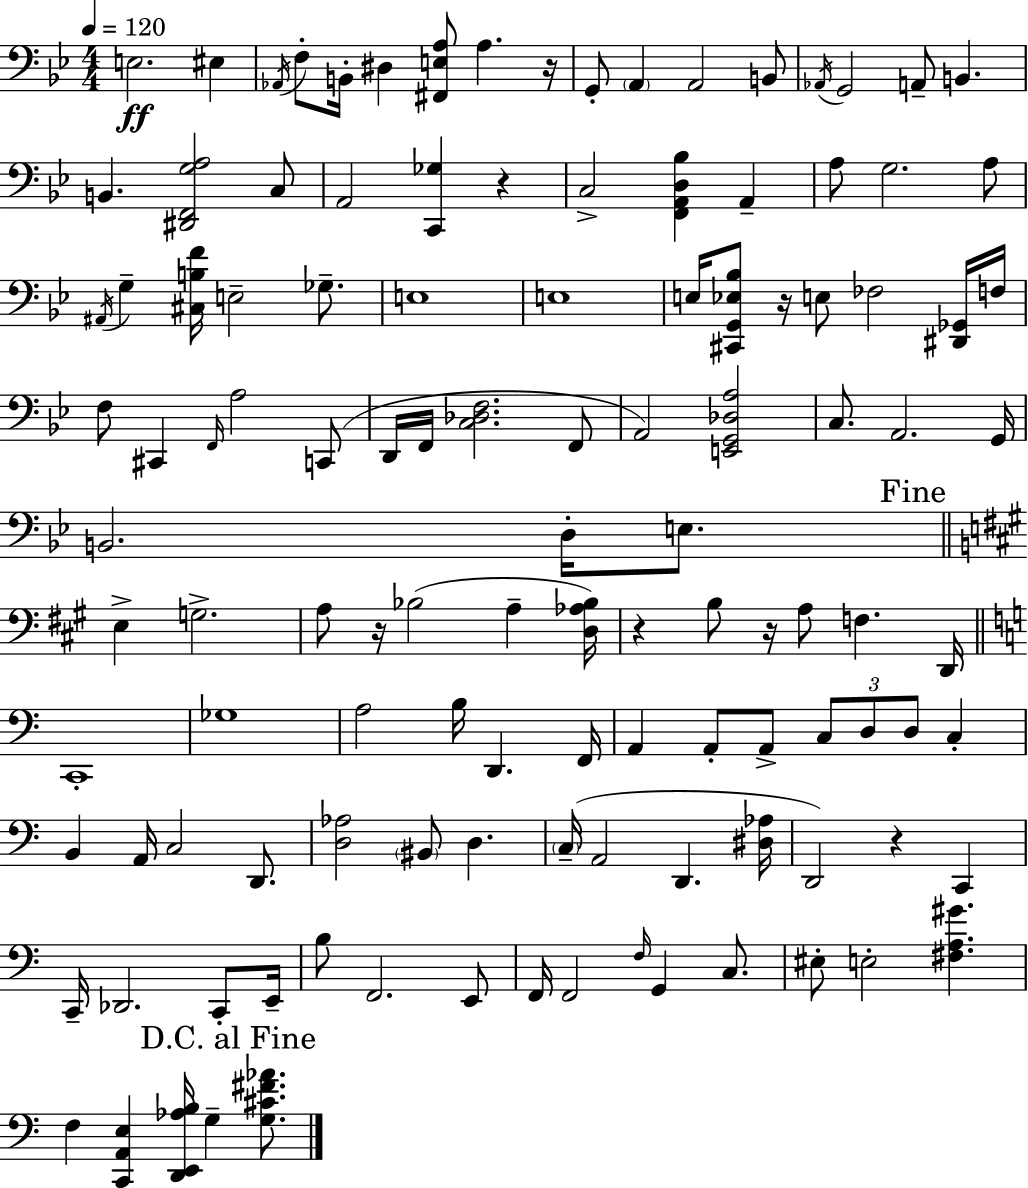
X:1
T:
M:4/4
L:1/8
Q:1/4=120
K:Bb clef=bass
!ff!=E,6 ^E,2 | {/_A,,/2} .F, .=B,,/2 ^D,2 [^F,,=E,=A,] =A,3 z/2 | .G,, A,,2 A,,4 =B,, | {/_A,,/2} G,,4 !tenuto!=A,, =B,,3 |
=B,,3 [^D,,F,,G,A,]4 C, | A,,4 [C,,_G,]2 z2 | !accent!C,4 [F,,A,,D,B,]2 !tenuto!A,,2 | A, G,6 A, |
{/^A,,/2} !tenuto!G,2 [^C,=B,F]/2 !tenuto!=E,4 !tenuto!_G,3/2 | =E,8 | =E,8 | =E,/2 [^C,,G,,_E,B,] z/2 =E, _F,4 [^D,,_G,,]/2 =F,/2 |
F, ^C,,2 {F,,/2} A,4 (=C,, | D,,/2 F,,/2 [C,_D,F,]6 F,, | A,,4) [=E,,G,,_D,A,]4 | C,3/2 A,,6 G,,/2 |
=B,,6 .D,/2 =E,3/2 "^Fine"||
K:A clef=bass
!accent!E,2 !accent!=G,6 | A, z/2 (_B,4 !tenuto!A,2 [D,_A,_B,]/2) | z2 B, z/2 A, =F,3 D,,/2 ||
K:Am clef=bass
.C,,8 | _G,8 | A,4 B,/2 D,,3 F,,/2 | A,,2 .A,, !accent!A,, (3C, D, D, .C,2 |
B,,2 A,,/2 C,4 D,,3/2 | [D,_A,]4 ^B,, D,3 | (!tenuto!C,/2 A,,4 D,,3 [^D,_A,]/2 | D,,4) z2 C,,2 |
!tenuto!C,,/2 _D,,6 .C,, !tenuto!E,,/2 | B, F,,6 E,, | F,,/2 F,,4 {F,/2} G,,2 C,3/2 | .^E, .=E,4 [^F,A,^G]3 |
F,2 [C,,A,,E,]2 [D,,E,,_A,B,]/2 !tenuto!G,2 [G,^C^F_A]3/2 "^D.C. al Fine"|]